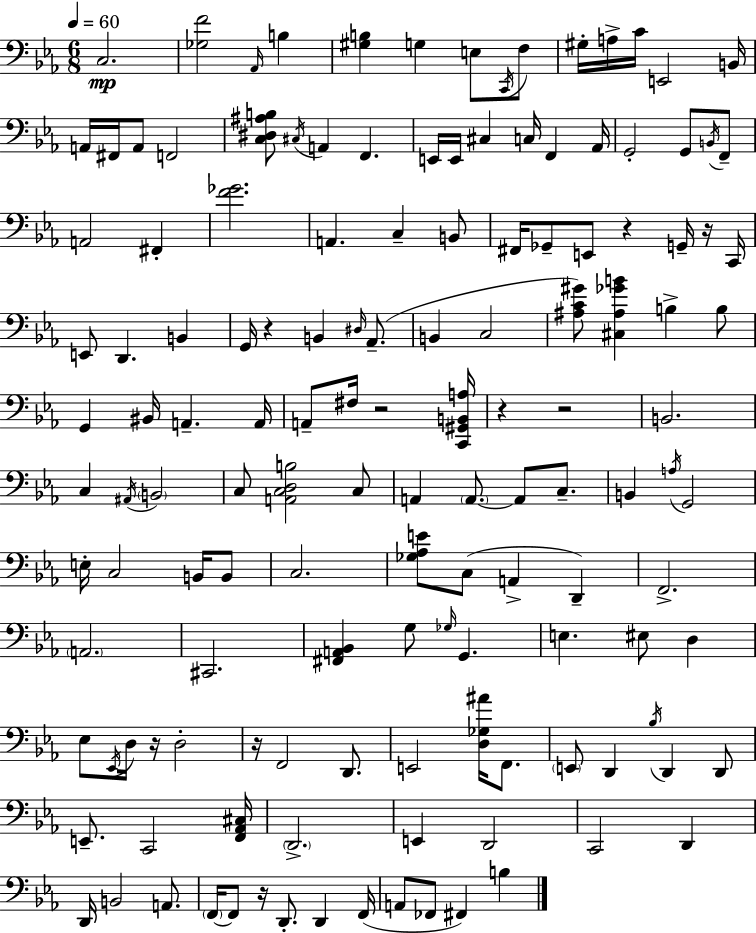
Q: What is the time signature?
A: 6/8